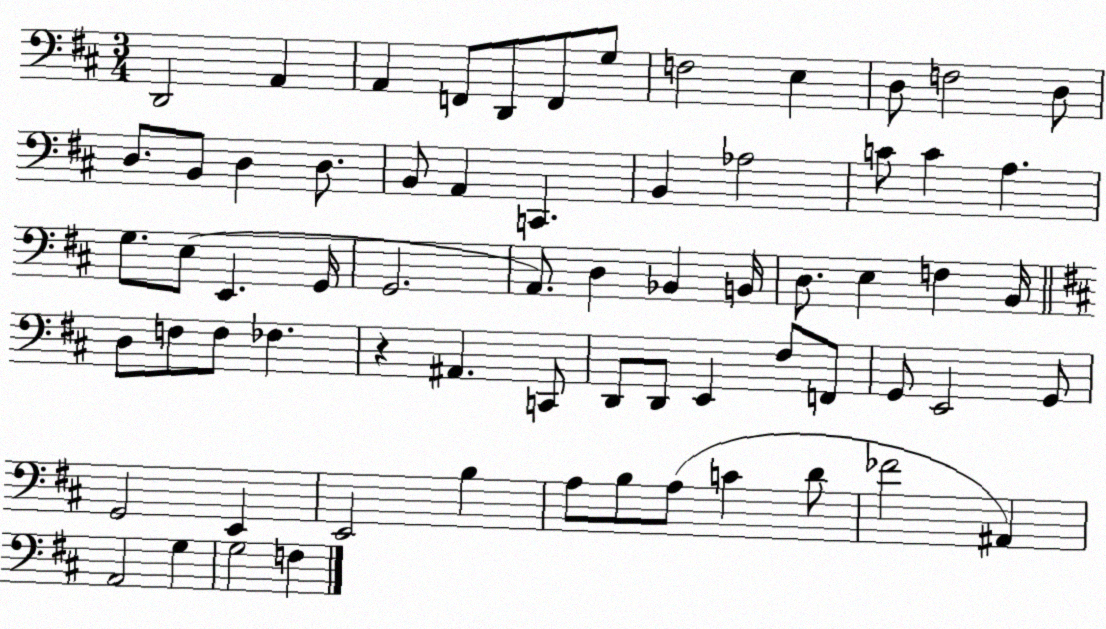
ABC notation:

X:1
T:
M:3/4
L:1/8
K:D clef=bass
D,,4 A,,2 | A,,2 =F,, D,, =F,, G, | =F,4 E,2 | D, =F,4 D, |
D,3/2 B,, D,2 D,3/2 | B,, A,,2 =C,,3 | B,,2 _A,4 | =C =C2 A,3 |
G,3/2 (E, E,,3 G,,/2 | G,,6 | A,,3/2) D,2 _B,,2 =B,,/2 | D,3/2 E,2 =F,2 B,,/2 ||
K:D clef=bass
D, =F, =F, _F,3 | z2 ^A,,3 =C,, | D,, D,, E,,2 F, =F,, | G,, E,,4 G,, |
G,,4 E,,2 | E,,4 B,2 | A, B, (A, =C2 D | _F4 ^A,,2) |
A,,4 G,2 | G,4 =F,2 |]